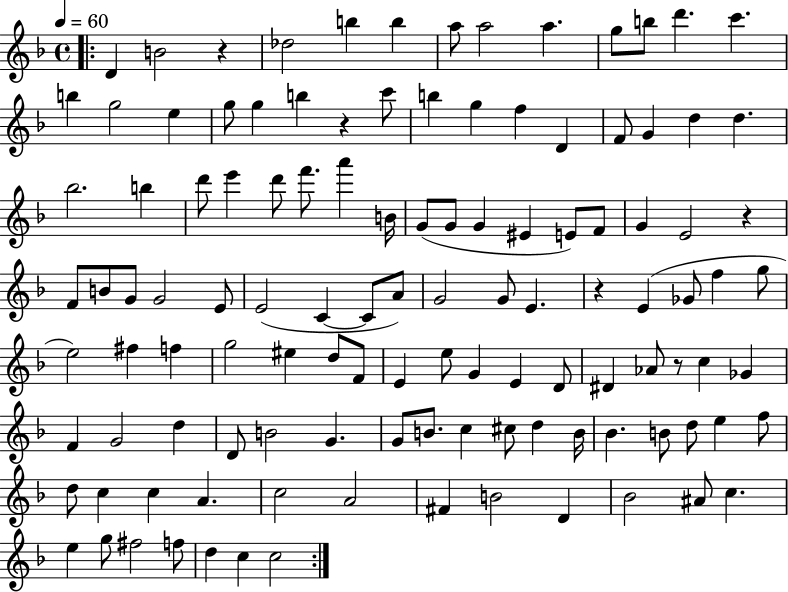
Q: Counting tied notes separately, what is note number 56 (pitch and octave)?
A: E4